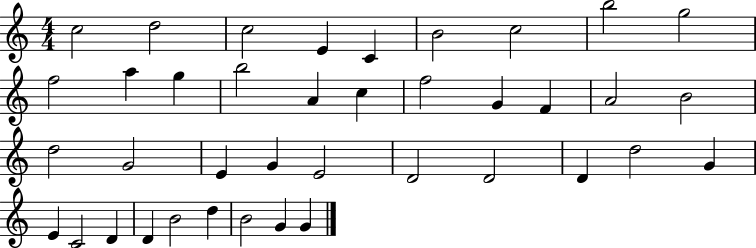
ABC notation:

X:1
T:
M:4/4
L:1/8
K:C
c4 d4 | c4 E2 C2 | B4 c4 | b4 g4 |
f4 a2 g2 | b4 A2 c2 | f4 G2 F2 | A4 B4 |
d4 G4 | E2 G2 E4 | D4 D4 | D2 d4 G2 |
E2 C4 D2 | D2 B4 d2 | B4 G2 G2 |]